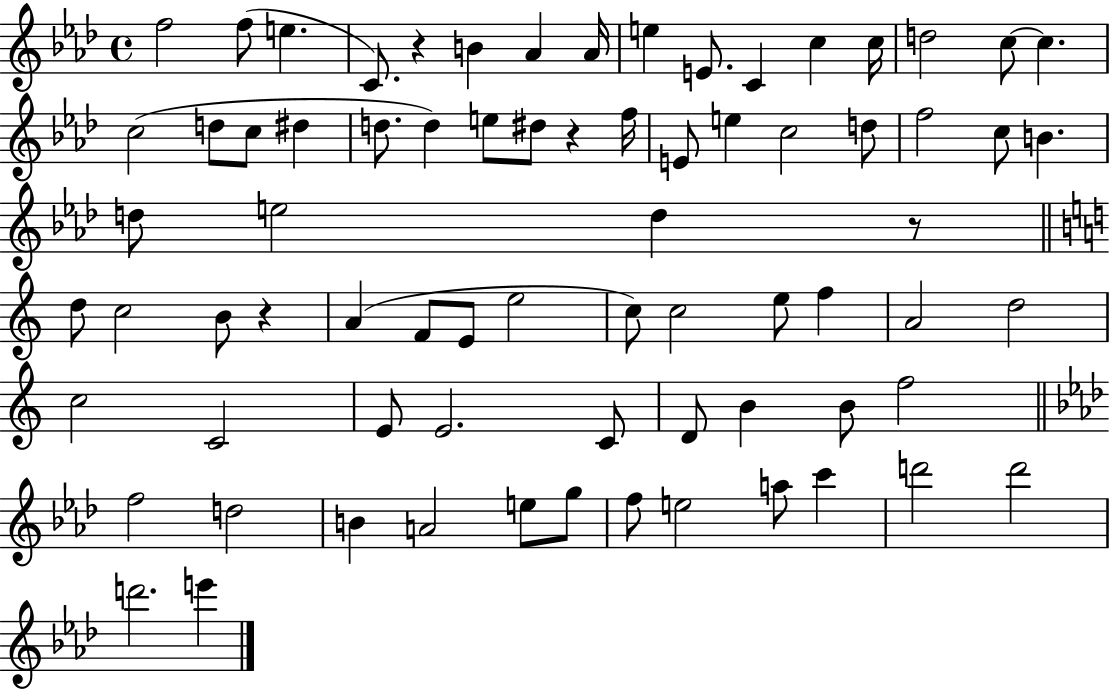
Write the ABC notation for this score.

X:1
T:
M:C
L:1/8
K:Ab
f4 (f =e3 | C3/2) z2 =B2 A2 A/2 | =e2 =E3/2 C2 c2 c/2 | =d4 c- c3 |
(c4 =d c ^d2 | =d3/2 =d2) =e ^d z2 f/2 | =E =e2 c4 =d | f4 c =B3 |
=d =e4 =d2 z ||
K:C
d c4 B z2 | (A2 F E e4 | c) c4 e f2 | A4 d4 |
c4 C4 | E E6 C | D B2 B f4 ||
K:Fm
f4 =d4 | =B2 =A4 =e g | f =e4 =a c'2 | =d'4 =d'4 |
=d'6 =e'2 |]